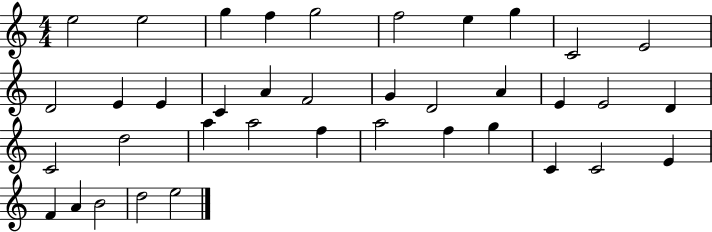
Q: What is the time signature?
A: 4/4